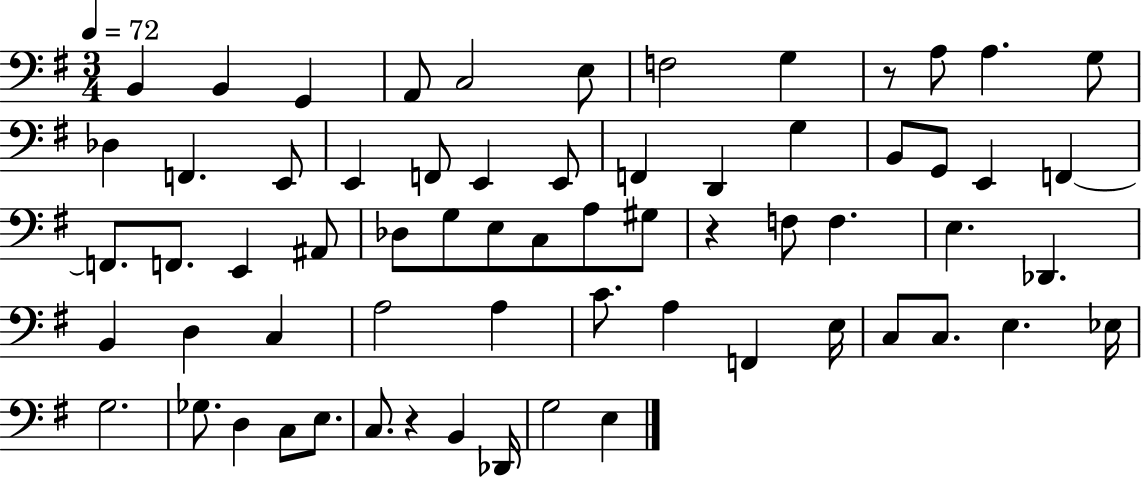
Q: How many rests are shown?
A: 3